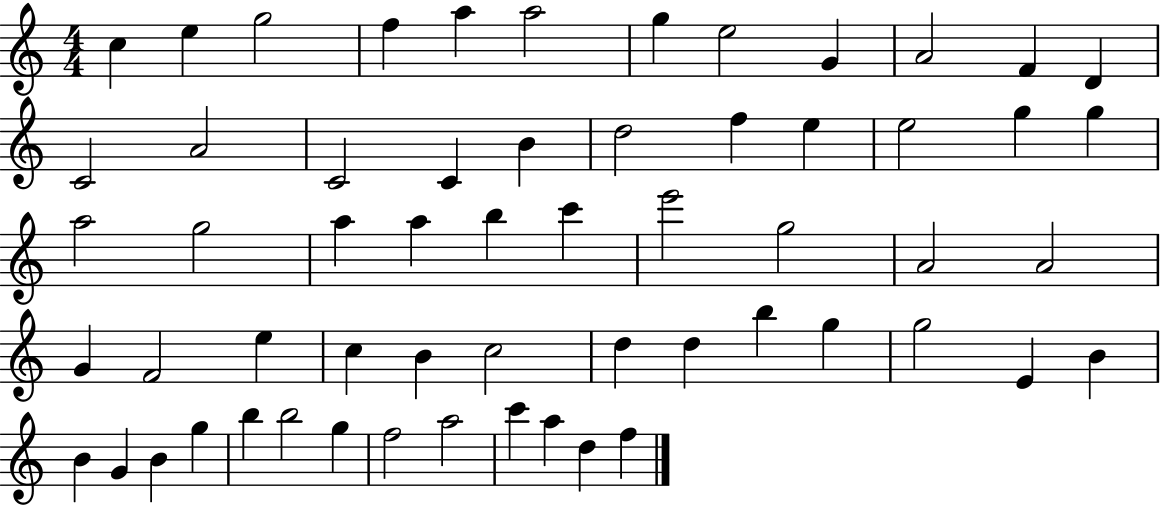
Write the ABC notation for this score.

X:1
T:
M:4/4
L:1/8
K:C
c2 e2 g4 | f2 a2 a4 | g2 e4 G2 | A4 F2 D2 |
C4 A4 | C4 C2 B2 | d4 f2 e2 | e4 g2 g2 |
a4 g4 | a2 a2 b2 c'2 | e'4 g4 | A4 A4 |
G2 F4 e2 | c2 B2 c4 | d2 d2 b2 g2 | g4 E2 B2 |
B2 G2 B2 g2 | b2 b4 g2 | f4 a4 | c'2 a2 d2 f2 |]